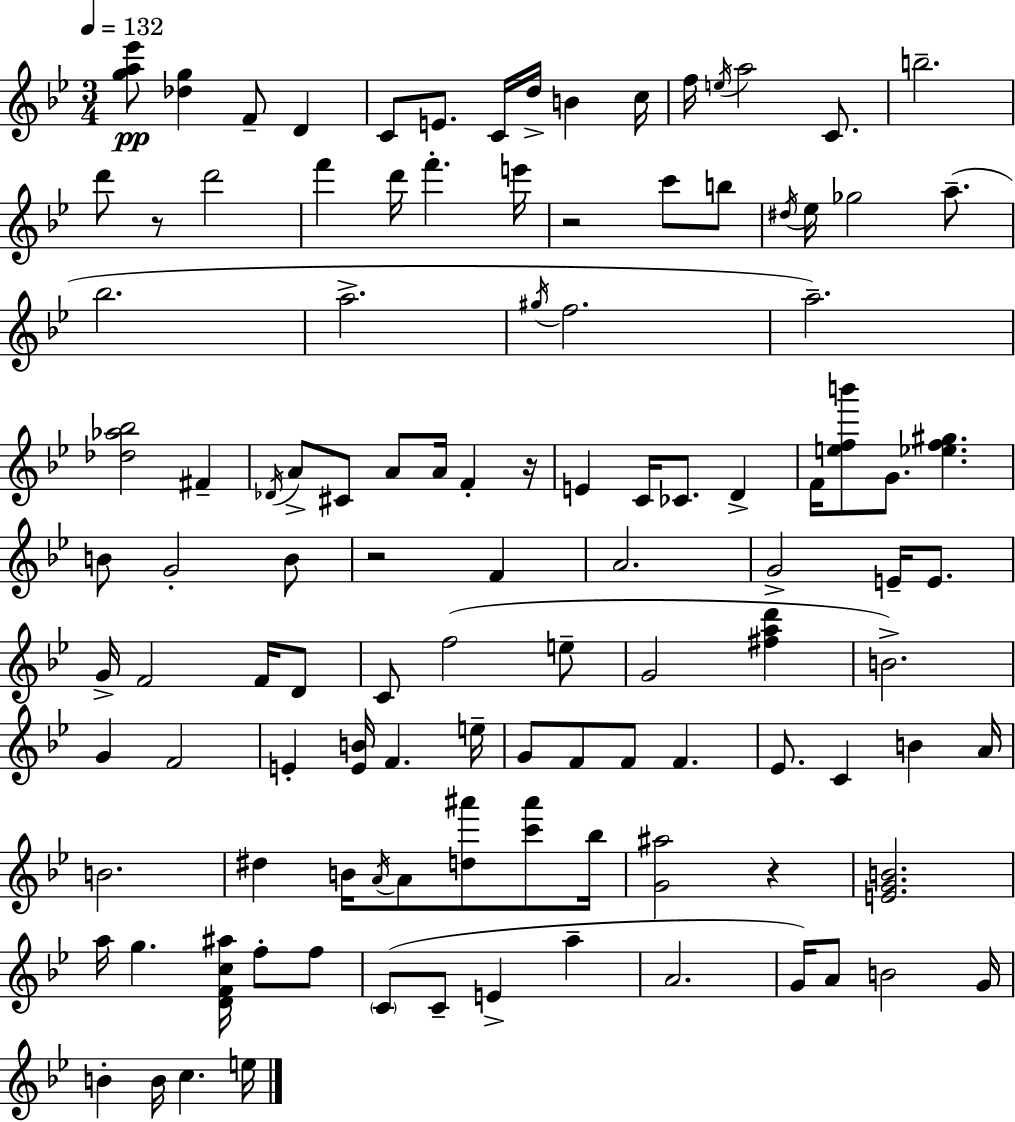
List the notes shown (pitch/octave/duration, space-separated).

[G5,A5,Eb6]/e [Db5,G5]/q F4/e D4/q C4/e E4/e. C4/s D5/s B4/q C5/s F5/s {E5/s} A5/h C4/e. B5/h. D6/e R/e D6/h F6/q D6/s F6/q. E6/s R/h C6/e B5/e {D#5/s} Eb5/s Gb5/h A5/e. Bb5/h. A5/h. {G#5/s} F5/h. A5/h. [Db5,Ab5,Bb5]/h F#4/q {Db4/s} A4/e C#4/e A4/e A4/s F4/q R/s E4/q C4/s Cb4/e. D4/q F4/s [E5,F5,B6]/e G4/e. [Eb5,F5,G#5]/q. B4/e G4/h B4/e R/h F4/q A4/h. G4/h E4/s E4/e. G4/s F4/h F4/s D4/e C4/e F5/h E5/e G4/h [F#5,A5,D6]/q B4/h. G4/q F4/h E4/q [E4,B4]/s F4/q. E5/s G4/e F4/e F4/e F4/q. Eb4/e. C4/q B4/q A4/s B4/h. D#5/q B4/s {A4/s} A4/e [D5,A#6]/e [C6,A#6]/e Bb5/s [G4,A#5]/h R/q [E4,G4,B4]/h. A5/s G5/q. [D4,F4,C5,A#5]/s F5/e F5/e C4/e C4/e E4/q A5/q A4/h. G4/s A4/e B4/h G4/s B4/q B4/s C5/q. E5/s